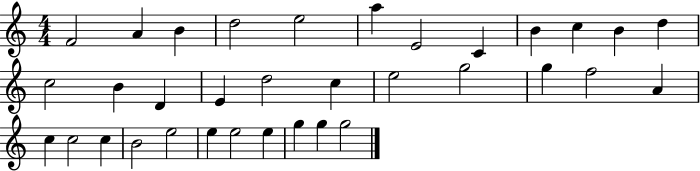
{
  \clef treble
  \numericTimeSignature
  \time 4/4
  \key c \major
  f'2 a'4 b'4 | d''2 e''2 | a''4 e'2 c'4 | b'4 c''4 b'4 d''4 | \break c''2 b'4 d'4 | e'4 d''2 c''4 | e''2 g''2 | g''4 f''2 a'4 | \break c''4 c''2 c''4 | b'2 e''2 | e''4 e''2 e''4 | g''4 g''4 g''2 | \break \bar "|."
}